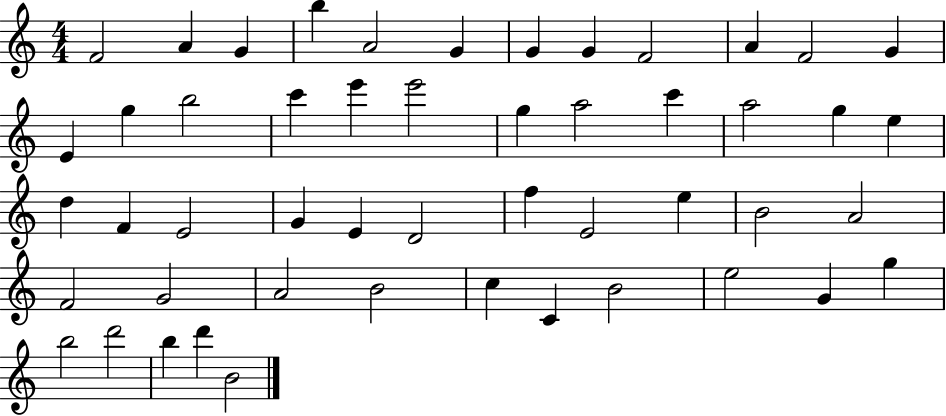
X:1
T:
M:4/4
L:1/8
K:C
F4 A2 G2 | b2 A4 G2 | G2 G2 F4 | A2 F4 G2 |
E2 g2 b4 | c'2 e'2 e'4 | g2 a4 c'2 | a4 g2 e2 |
d2 F2 E4 | G2 E2 D4 | f2 E4 e2 | B4 A4 |
F4 G4 | A4 B4 | c2 C2 B4 | e4 G2 g2 |
b4 d'4 | b2 d'2 B4 |]